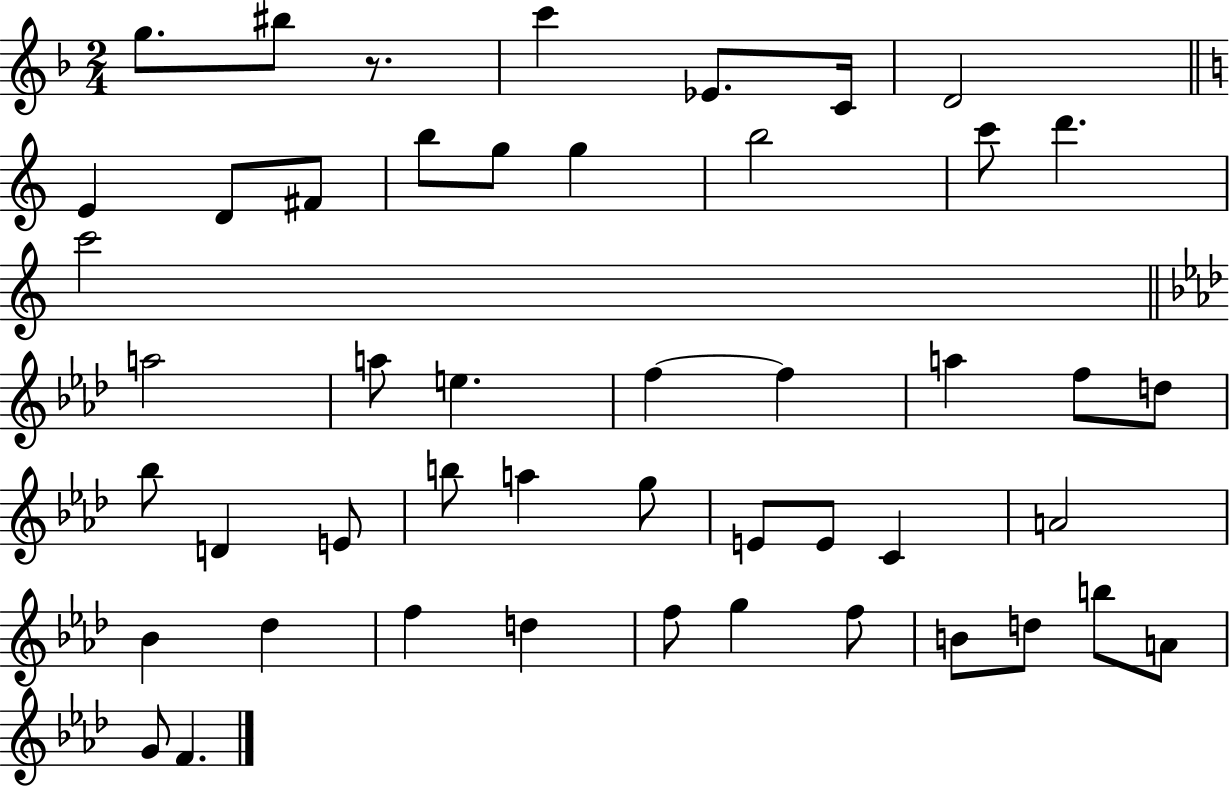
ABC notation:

X:1
T:
M:2/4
L:1/8
K:F
g3/2 ^b z3/2 | c'2 _E3/2 C/2 | D4 ||
K:C
E2 D ^F | b g g2 | b4 | c' d'3 |
c'4 ||
K:Ab
=a4 | =a =e3 | f2- f2 | =a2 f =d |
b =D2 =E | =b =a2 g | =E =E C2 | =A4 |
B2 d2 | f2 =d2 | f g2 f | =B =d =b =A |
G F3 |]